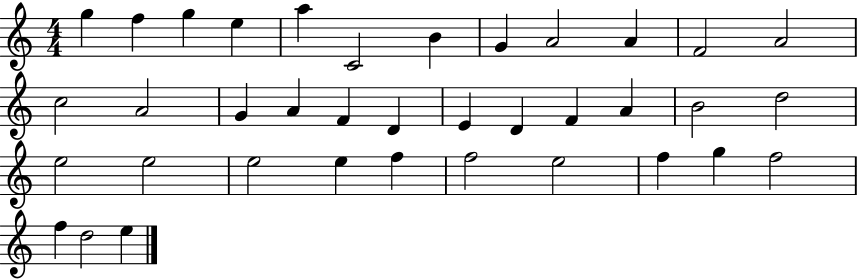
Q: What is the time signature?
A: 4/4